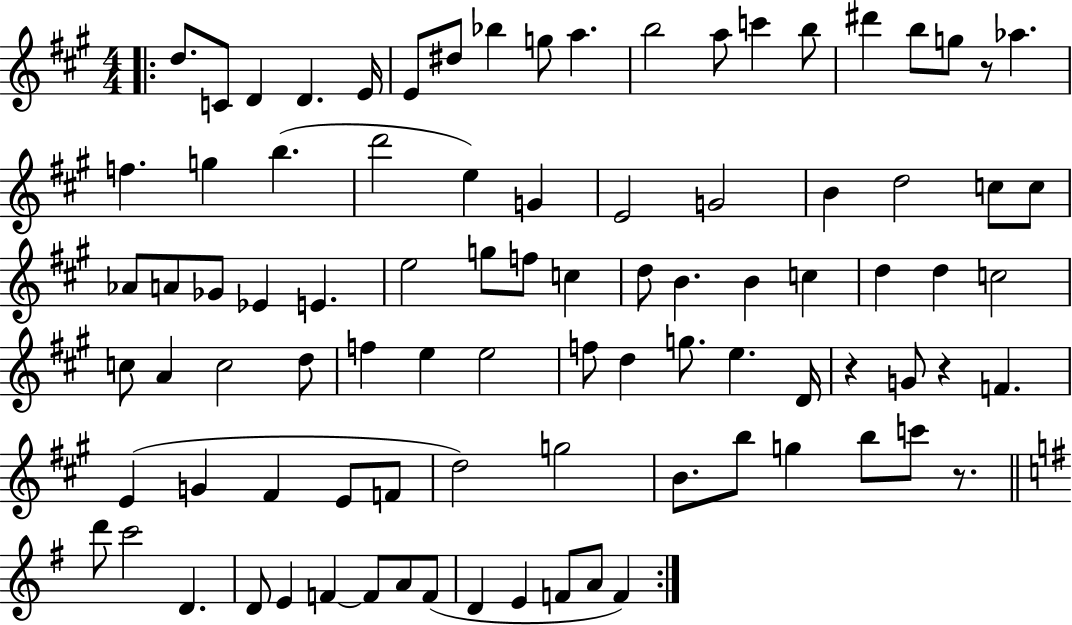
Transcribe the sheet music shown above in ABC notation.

X:1
T:
M:4/4
L:1/8
K:A
|: d3/2 =C D2 D3 E/2 | E ^d _b2 =g a3 | b4 a =c'2 b | ^d'2 b =g z _a3 |
=f3 =g2 (b3 | d'4 e2) =G2 | E4 =G4 | B2 d4 =c =c |
_A =A _G _E2 =E3 | e4 =g =f =c2 | d B3 B2 =c2 | d2 d2 =c4 |
=c A2 =c4 d | =f2 e2 e4 | =f d2 =g3/2 e3 D/2 | z2 =G z2 =F3 |
(E2 =G2 F2 E =F | d4) =g4 | B3/2 b =g2 b =c' z3/2 ||
K:G
d' c'4 D3 | D E2 =F2- =F A (=F | D2 E2 =F A =F2) :|